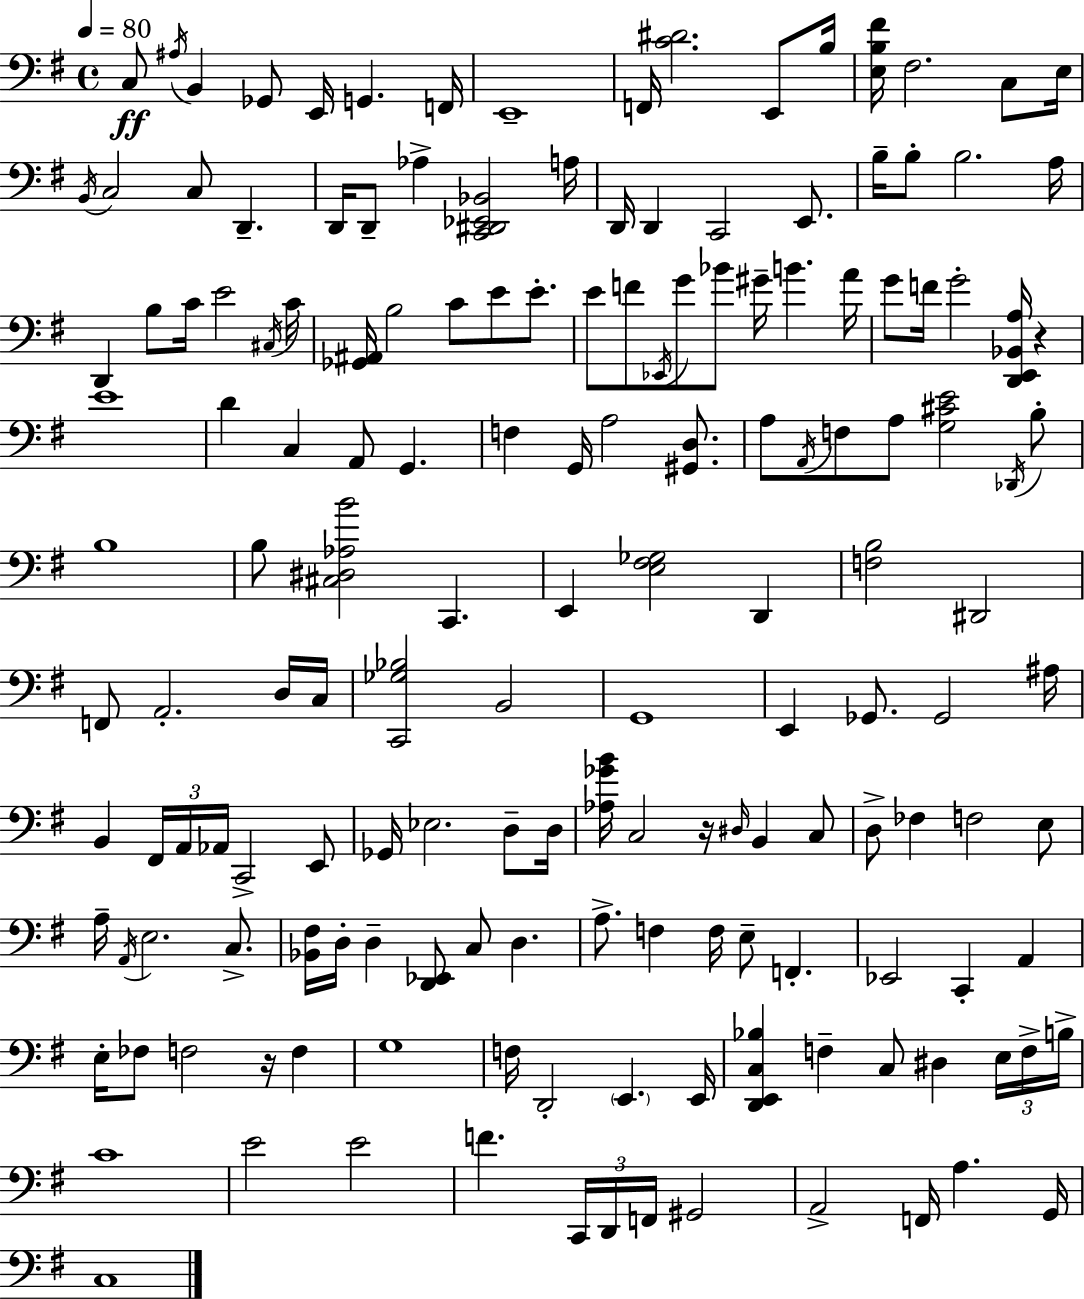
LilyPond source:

{
  \clef bass
  \time 4/4
  \defaultTimeSignature
  \key g \major
  \tempo 4 = 80
  c8\ff \acciaccatura { ais16 } b,4 ges,8 e,16 g,4. f,16 | e,1-- | f,16 <c' dis'>2. e,8 b16 | <e b fis'>16 fis2. c8 e16 | \break \acciaccatura { b,16 } c2 c8 d,4.-- | d,16 d,8-- aes4-> <c, dis, ees, bes,>2 a16 | d,16 d,4 c,2 e,8. | b16-- b8-. b2. a16 | \break d,4 b8 c'16 e'2 \acciaccatura { cis16 } c'16 | <ges, ais,>16 b2 c'8 e'8 e'8.-. | e'8 f'8 \acciaccatura { ees,16 } g'8 bes'8 gis'16-- b'4. a'16 | g'8 f'16 g'2-. <d, e, bes, a>16 r4 | \break e'1 | d'4 c4 a,8 g,4. | f4 g,16 a2 <gis, d>8. | a8 \acciaccatura { a,16 } f8 a8 <g cis' e'>2 \acciaccatura { des,16 } b8-. | \break b1 | b8 <cis dis aes b'>2 c,4. | e,4 <e fis ges>2 d,4 | <f b>2 dis,2 | \break f,8 a,2.-. d16 c16 | <c, ges bes>2 b,2 | g,1 | e,4 ges,8. ges,2 ais16 | \break b,4 \tuplet 3/2 { fis,16 a,16 aes,16 } c,2-> e,8 | ges,16 ees2. d8-- d16 | <aes ges' b'>16 c2 r16 \grace { dis16 } b,4 c8 | d8-> fes4 f2 e8 | \break a16-- \acciaccatura { a,16 } e2. c8.-> | <bes, fis>16 d16-. d4-- <d, ees,>8 c8 d4. | a8.-> f4 f16 e8-- f,4.-. | ees,2 c,4-. a,4 | \break e16-. fes8 f2 r16 f4 | g1 | f16 d,2-. \parenthesize e,4. e,16 | <d, e, c bes>4 f4-- c8 dis4 \tuplet 3/2 { e16 f16-> b16-> } | \break c'1 | e'2 e'2 | f'4. \tuplet 3/2 { c,16 d,16 f,16 } gis,2 | a,2-> f,16 a4. g,16 | \break c1 | \bar "|."
}